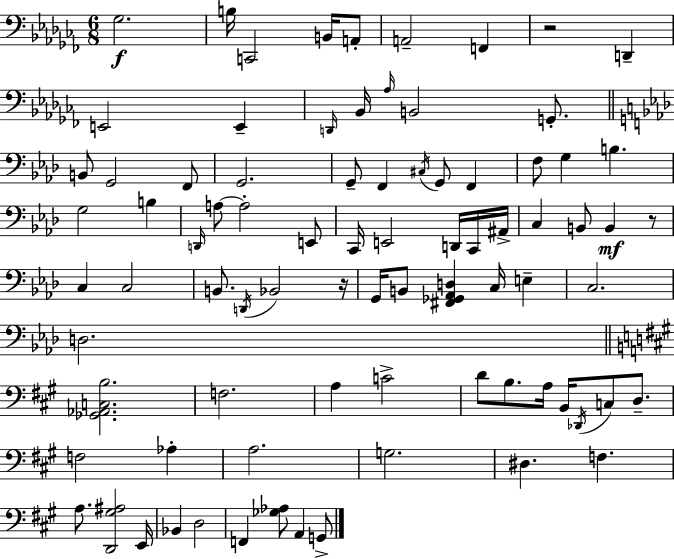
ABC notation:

X:1
T:
M:6/8
L:1/8
K:Abm clef=bass
!f!G,6 | =B,/2 =C,,4 =B,,/2 .=A,, | !tenuto!=A,,4 =F,,2 | z4 !tenuto!=D,,2 |
=E,,4 !tenuto!=E,,2 | {=D,,/2} B,,/2 {A,/2} =B,,4 .=G,,3/2 ||
K:Ab clef=bass
=B,, G,,4 F,, | G,,6 | !tenuto!G,, F,,2 {/^C,/2} G,, F,,2 | F, G,2 =B,3 |
G,4 =B,2 | {=D,,/2} =A,- .=A,4 =E,, | C,,/2 =E,,4 =D,,/2 C,,/2 !accent!^A,,/2 | C,2 =B,, !mf!=B,,2 z |
C,2 C,4 | =B,,3/2 {/=D,,/2} _B,,4 z/2 | G,,/2 =B,, [^F,,_G,,A,,=D,]2 C,/2 !tenuto!=E,2 | C,6 |
=D,6 ||
K:A clef=bass
[_G,,_A,,=C,B,]6 | =F,6 | A,2 !accent!=C4 | D B,3/2 A,/2 B,,/2 {/_D,,/2} =C, !tenuto!=D,3/2 |
=F,4 ._A,2 | A,6 | =G,6 | ^D,3 =F,3 |
A,3/2 [D,,G,^A,]4 E,,/2 | _B,,2 D,4 | =F,,2 [_G,_A,] =A,,2 !accent!=G,, |]